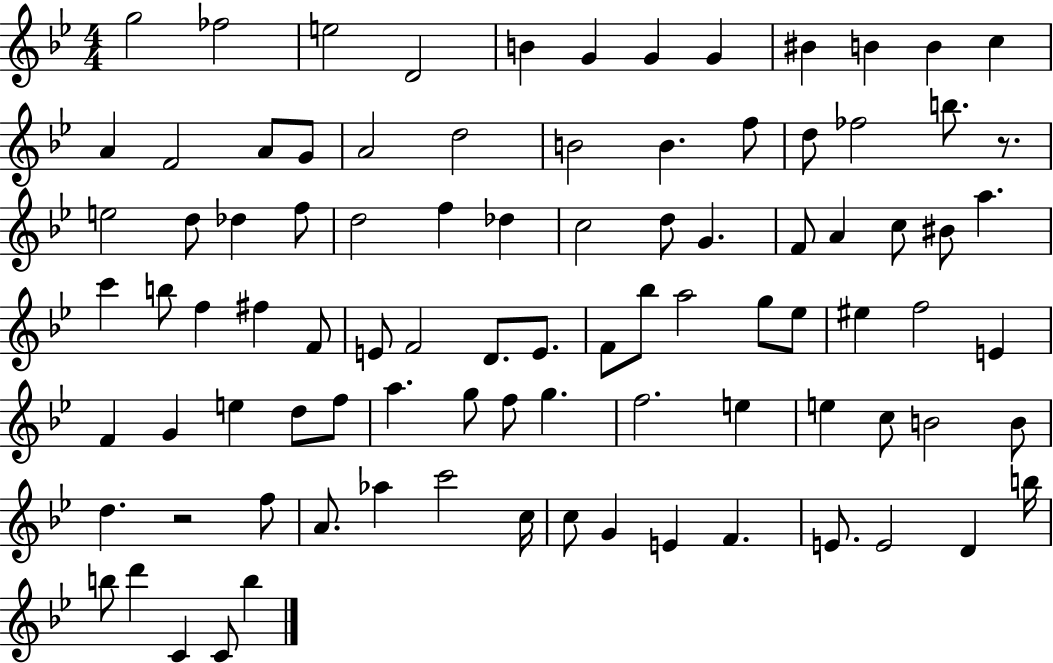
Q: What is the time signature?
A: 4/4